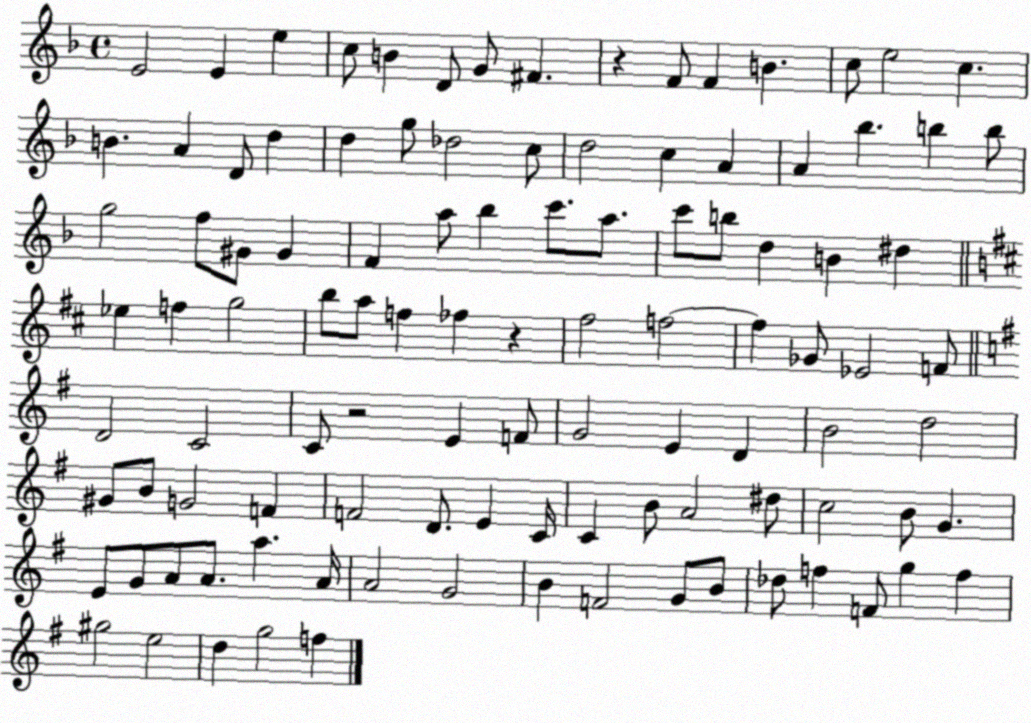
X:1
T:
M:C
L:1/8
K:F
E4 E2 e2 | c =B2 D G ^F3 | z2 F F2 =B3 | c e4 c3 |
=B3 A2 D d2 | d2 g _d4 c | d4 c2 A2 | A2 b3 =b2 =b |
g4 f ^G ^G2 | F2 a b2 c'3/2 a3/2 | c' =b d2 =B2 ^d2 ||
K:D
_e2 =f2 g4 | b a =f2 _f2 z2 | f4 =f4- | =f2 _G _E4 =F ||
K:G
D4 C4 | C z4 E2 =F | G4 E2 D2 | B4 d4 |
^G B =G4 =F2 | =F4 D3/2 E2 C/2 | C2 B A4 ^d | c4 B G3 |
E G A A3/2 a3 A/2 | A4 G4 | B2 =F4 G B | _d =f2 =F g2 =f2 |
^g4 e4 | d2 g4 =f2 |]